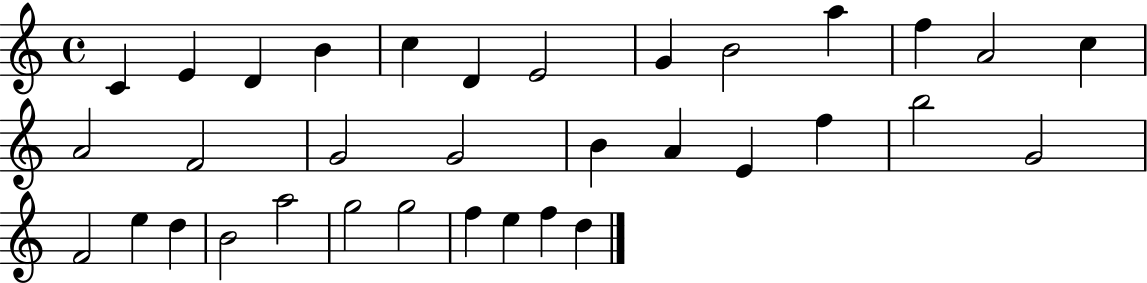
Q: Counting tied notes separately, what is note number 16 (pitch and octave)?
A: G4